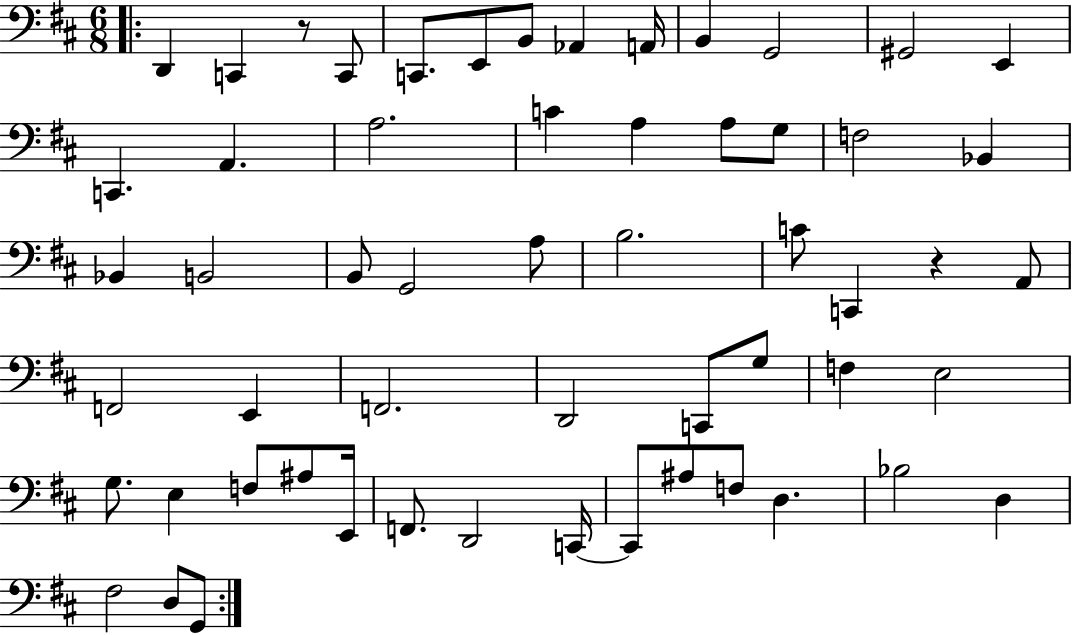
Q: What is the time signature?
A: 6/8